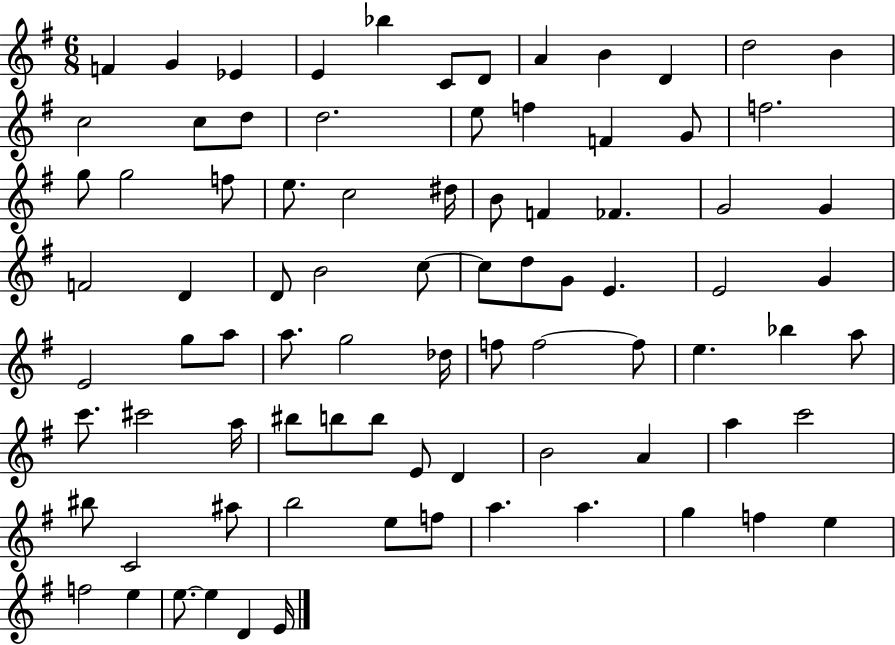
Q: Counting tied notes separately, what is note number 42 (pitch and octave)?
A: E4